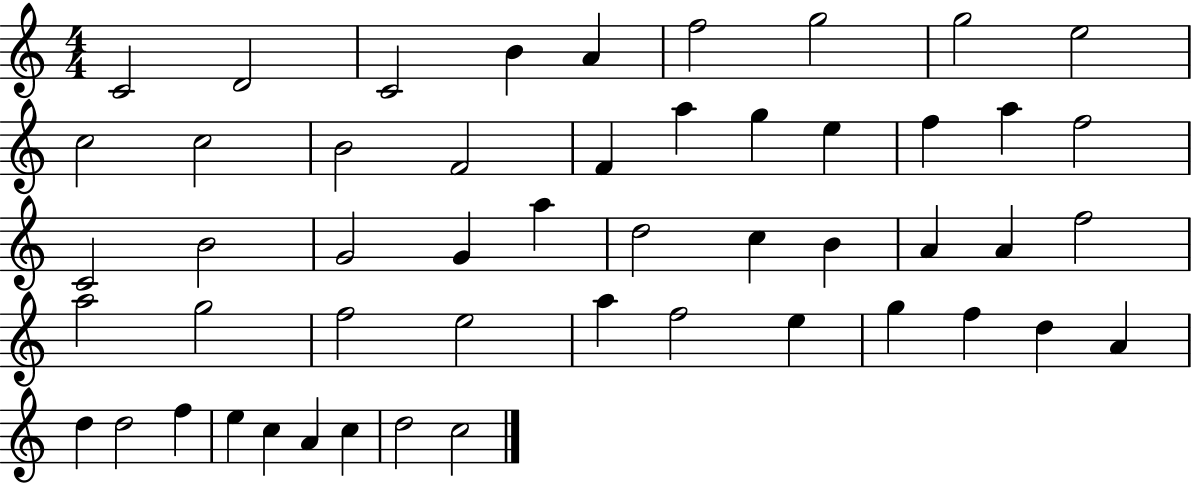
{
  \clef treble
  \numericTimeSignature
  \time 4/4
  \key c \major
  c'2 d'2 | c'2 b'4 a'4 | f''2 g''2 | g''2 e''2 | \break c''2 c''2 | b'2 f'2 | f'4 a''4 g''4 e''4 | f''4 a''4 f''2 | \break c'2 b'2 | g'2 g'4 a''4 | d''2 c''4 b'4 | a'4 a'4 f''2 | \break a''2 g''2 | f''2 e''2 | a''4 f''2 e''4 | g''4 f''4 d''4 a'4 | \break d''4 d''2 f''4 | e''4 c''4 a'4 c''4 | d''2 c''2 | \bar "|."
}